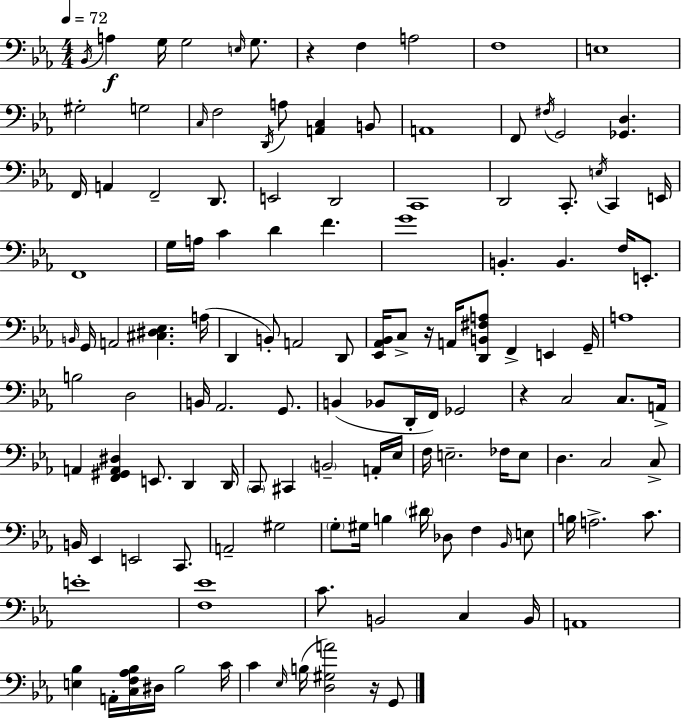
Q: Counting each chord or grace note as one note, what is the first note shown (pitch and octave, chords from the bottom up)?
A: Bb2